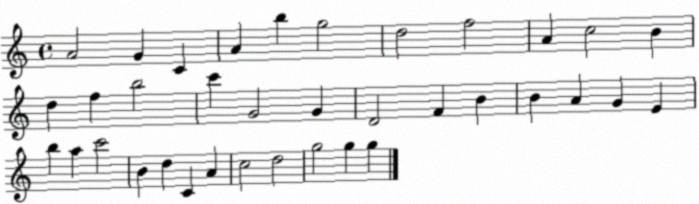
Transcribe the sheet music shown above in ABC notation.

X:1
T:
M:C
L:1/8
K:C
A4 G2 C2 | A2 b2 g4 | d4 f4 | A2 c4 B2 |
d2 f2 b4 | c'2 G4 G2 | D4 F2 B2 | B2 A2 G2 E2 |
b2 a2 c'4 | B2 d2 C2 A2 | c4 d4 | g4 g2 g2 |]